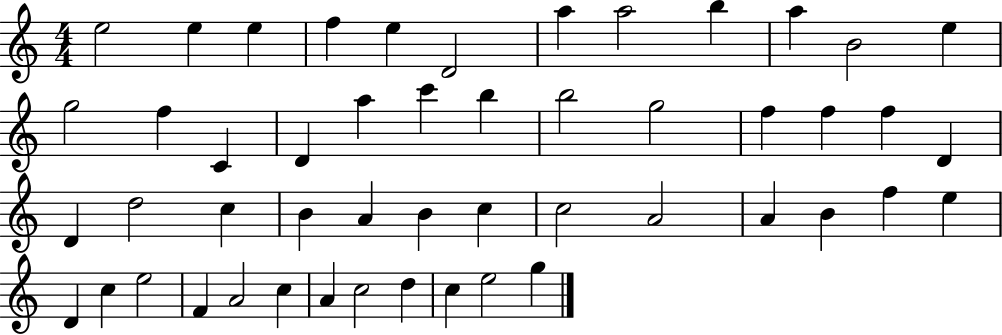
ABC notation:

X:1
T:
M:4/4
L:1/8
K:C
e4 e2 e2 | f2 e2 D4 | a2 a4 b2 | a2 B4 e2 |
g4 f2 C2 | D2 a2 c'2 b2 | b4 g4 | f2 f2 f2 D2 |
D2 d4 c2 | B2 A2 B2 c2 | c4 A4 | A2 B2 f2 e2 |
D2 c2 e4 | F2 A4 c2 | A2 c4 d2 | c2 e4 g2 |]